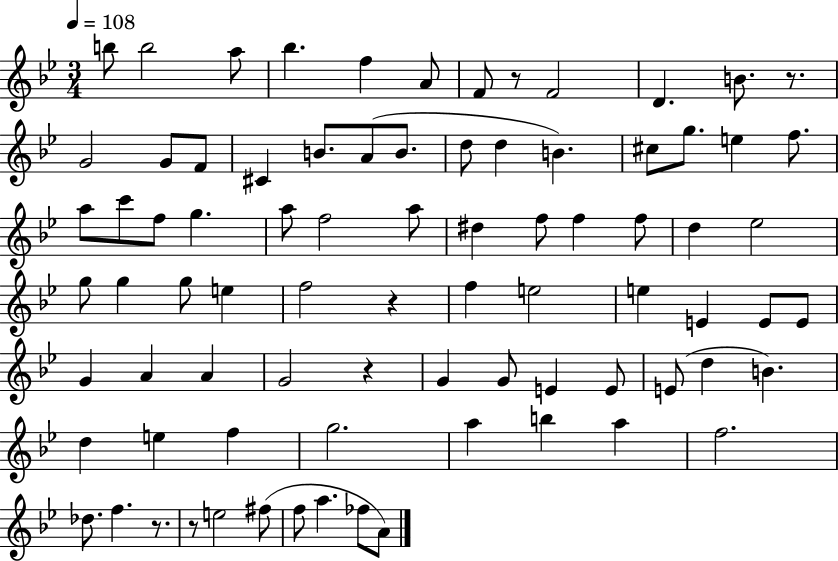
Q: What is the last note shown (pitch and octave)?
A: A4